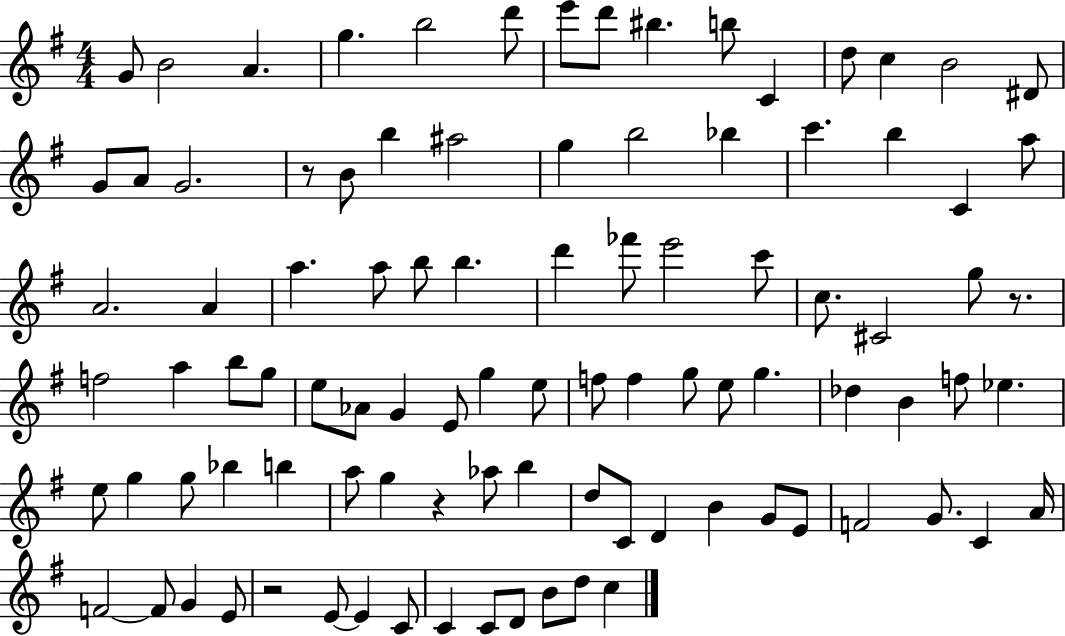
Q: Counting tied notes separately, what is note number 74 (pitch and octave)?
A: G4